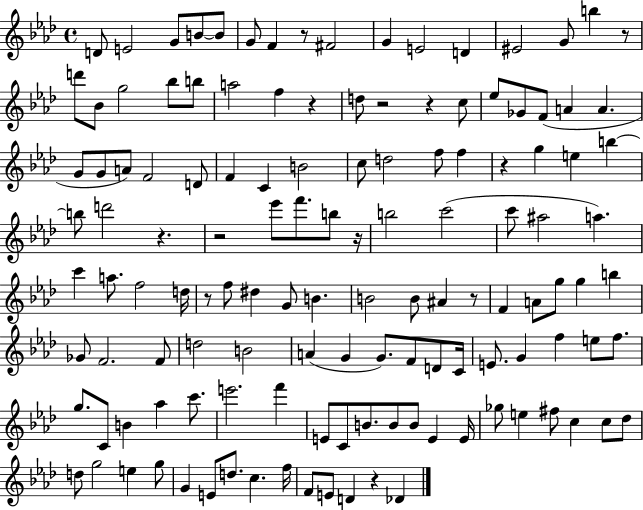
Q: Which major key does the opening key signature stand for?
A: Ab major